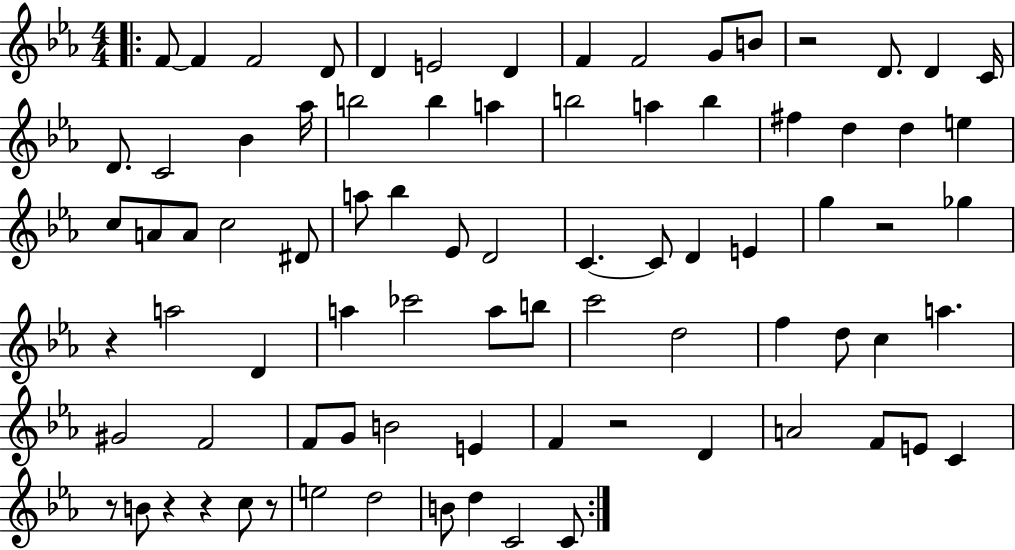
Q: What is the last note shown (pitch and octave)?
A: C4